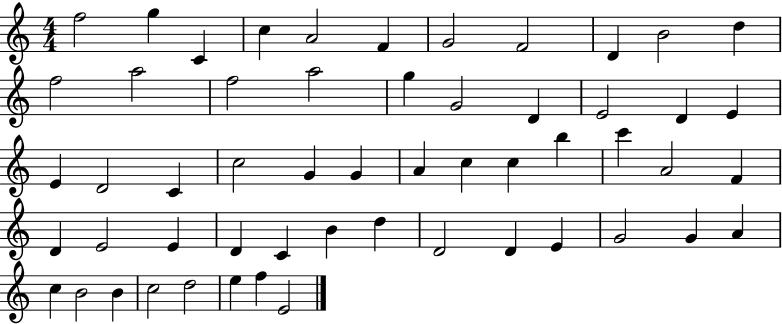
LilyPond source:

{
  \clef treble
  \numericTimeSignature
  \time 4/4
  \key c \major
  f''2 g''4 c'4 | c''4 a'2 f'4 | g'2 f'2 | d'4 b'2 d''4 | \break f''2 a''2 | f''2 a''2 | g''4 g'2 d'4 | e'2 d'4 e'4 | \break e'4 d'2 c'4 | c''2 g'4 g'4 | a'4 c''4 c''4 b''4 | c'''4 a'2 f'4 | \break d'4 e'2 e'4 | d'4 c'4 b'4 d''4 | d'2 d'4 e'4 | g'2 g'4 a'4 | \break c''4 b'2 b'4 | c''2 d''2 | e''4 f''4 e'2 | \bar "|."
}